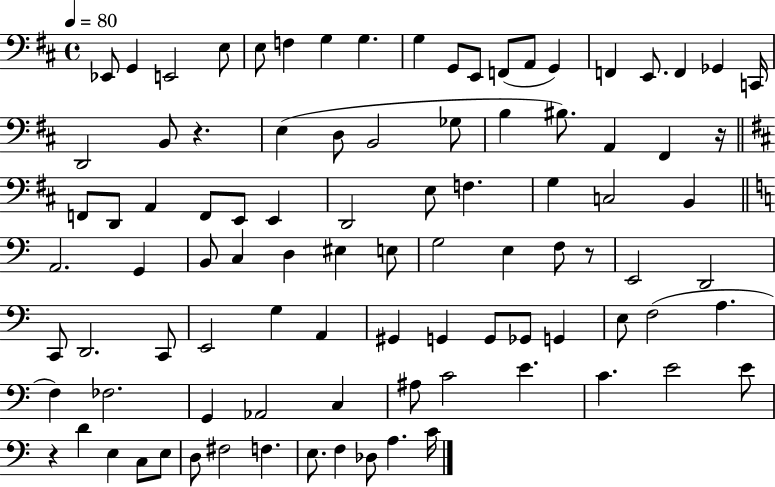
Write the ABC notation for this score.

X:1
T:
M:C
L:1/8
Q:1/4=80
K:D clef=bass
_E,, G,,2 =E,,4 =E, | E, =F,2 G,2 G,3 | G,2 G,, E,, (=F,, A,, G,,2) | =F,,2 E,,3/2 =F,,2 _G,,2 =C,,/2 |
D,,4 B,, z3 | (E,2 D, B,,4 _G, | B,2 ^B,3/2) A,,2 F,,2 z/2 ||
K:D clef=bass
=F,, D,, A,,2 =F,, E,, E,,2 | D,,4 E, =F,3 | G,2 =C,4 B,,2 ||
K:Am clef=bass
A,,6 G,,2 | B,, C,2 D,2 ^E,2 =E, | G,4 E,2 F, z | E,,4 D,,4 |
C,, D,,6 C,, | E,,4 G,2 A,,2 | ^G,,2 =G,,2 =G,, _G,, =G,,2 | E, (F,4 A,3 |
F,2) _F,6 | G,,2 _A,,4 C,2 | ^A, C4 E3 | C3 E4 E |
z2 D2 E,2 C, E, | D, ^F,4 =F,3 | E,3/2 F,2 _D, A,3 C/2 |]